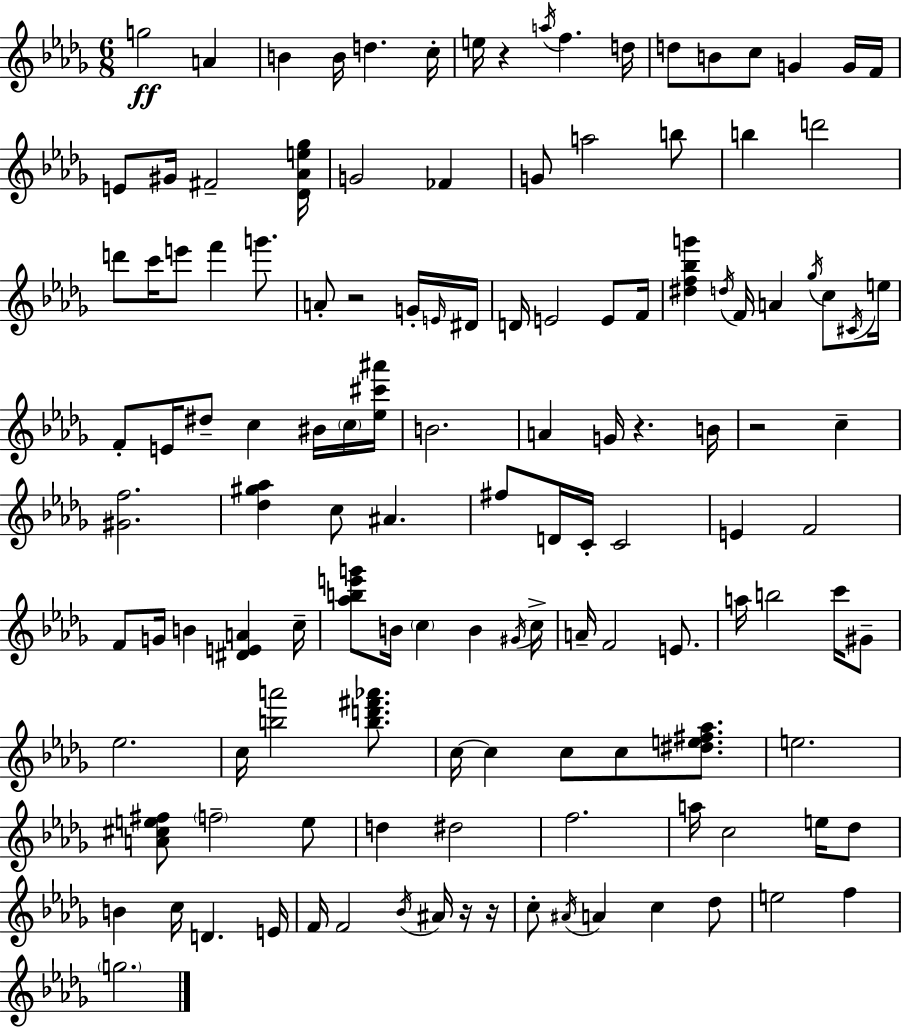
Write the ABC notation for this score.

X:1
T:
M:6/8
L:1/8
K:Bbm
!ff!=g4 =A2 | =B2 =B/2 =d3 .c/2 | =e/2 z2 {/=a/2} f3 =d/2 | =d =B c =G2 =G/2 F/2 |
=E ^G/2 !tenuto!^F4 [DA=e_g]/2 | =G4 _F2 | =G =a4 =b | =b2 =d'4 |
=d' c'/2 =e' f'2 =g'3/2 | .=A z4 .=G/2 {=E/2} ^D/2 | =D/2 =E4 =E F/2 | [^dfb=g']2 {/=d/2} F/2 =A2 {/_g/2} c {/^C/2} =e/2 |
.F =E/2 !tenuto!^d c2 ^B/2 c/2 [_e^c'^a']/2 | =B6 | =A2 =G/2 z3 =B/2 | z4 !tenuto!c2 |
[^Gf]6 | [d^ga]2 c ^A3 | ^f =D/2 .C/2 C4 | =E2 F4 |
F =G/2 =B2 [^D=E=A]2 !tenuto!c/2 | [a=b=e'=g'] =B/2 c2 =B2 {/^G/2} !accent!c/2 | !tenuto!=A/2 F4 =E3/2 | =a/2 =b4 c'/2 !tenuto!^G |
e6 | c/2 [=b=a']4 [=b=d'^f'_a']3/2 | c/2- c2 c c [^d=e^fa]3/2 | =e6 |
[=A^c=e^f] !tenuto!=f4 =e | =d2 ^d4 | f6 | =a/2 c4 =e/2 d |
=B2 c/2 =D3 =E/2 | F/2 F4 {/B/2} ^A/2 z/2 z/2 | .c {/^A/2} =A2 c2 d | =e4 f2 |
=g6 |]